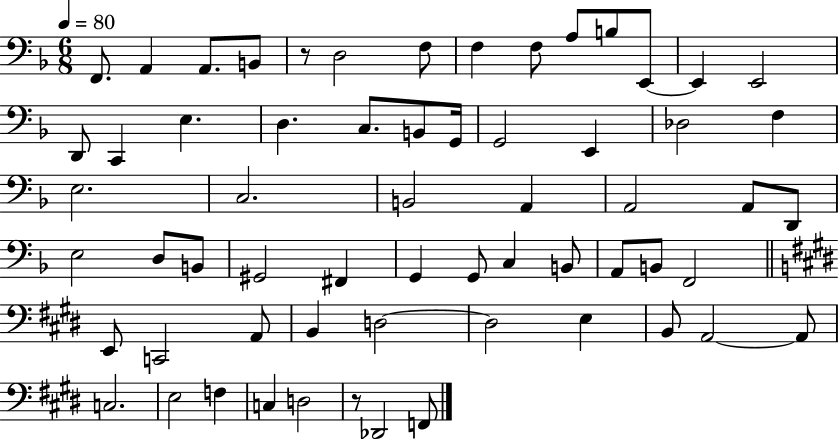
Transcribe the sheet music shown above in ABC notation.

X:1
T:
M:6/8
L:1/8
Q:1/4=80
K:F clef=bass
F,,3/2 A,,2 A,,3/2 =B,, | z D,4 F, | F,2 F, A, =B, E,,- | E,,2 E,,4 |
D,, C,,2 E,3 | D,3 C,3/2 =B,, G,,/2 | G,,4 E,,2 | _D,4 F,2 |
E,6 | C,6 | =B,,4 A,,2 | A,,4 A,, D,, |
E,4 D, =B,, | ^G,,4 ^F,,2 | G,,2 G,, C,2 =B,, | A,, =B,, F,,4 ||
K:E clef=bass
E,, =C,,4 A,, | B,,2 =D,4- | =D,4 E,2 | B,, A,,4- A,, |
=C,6 | E,4 =F,2 | =C,2 =D,4 | z _D,,4 =F,, |]